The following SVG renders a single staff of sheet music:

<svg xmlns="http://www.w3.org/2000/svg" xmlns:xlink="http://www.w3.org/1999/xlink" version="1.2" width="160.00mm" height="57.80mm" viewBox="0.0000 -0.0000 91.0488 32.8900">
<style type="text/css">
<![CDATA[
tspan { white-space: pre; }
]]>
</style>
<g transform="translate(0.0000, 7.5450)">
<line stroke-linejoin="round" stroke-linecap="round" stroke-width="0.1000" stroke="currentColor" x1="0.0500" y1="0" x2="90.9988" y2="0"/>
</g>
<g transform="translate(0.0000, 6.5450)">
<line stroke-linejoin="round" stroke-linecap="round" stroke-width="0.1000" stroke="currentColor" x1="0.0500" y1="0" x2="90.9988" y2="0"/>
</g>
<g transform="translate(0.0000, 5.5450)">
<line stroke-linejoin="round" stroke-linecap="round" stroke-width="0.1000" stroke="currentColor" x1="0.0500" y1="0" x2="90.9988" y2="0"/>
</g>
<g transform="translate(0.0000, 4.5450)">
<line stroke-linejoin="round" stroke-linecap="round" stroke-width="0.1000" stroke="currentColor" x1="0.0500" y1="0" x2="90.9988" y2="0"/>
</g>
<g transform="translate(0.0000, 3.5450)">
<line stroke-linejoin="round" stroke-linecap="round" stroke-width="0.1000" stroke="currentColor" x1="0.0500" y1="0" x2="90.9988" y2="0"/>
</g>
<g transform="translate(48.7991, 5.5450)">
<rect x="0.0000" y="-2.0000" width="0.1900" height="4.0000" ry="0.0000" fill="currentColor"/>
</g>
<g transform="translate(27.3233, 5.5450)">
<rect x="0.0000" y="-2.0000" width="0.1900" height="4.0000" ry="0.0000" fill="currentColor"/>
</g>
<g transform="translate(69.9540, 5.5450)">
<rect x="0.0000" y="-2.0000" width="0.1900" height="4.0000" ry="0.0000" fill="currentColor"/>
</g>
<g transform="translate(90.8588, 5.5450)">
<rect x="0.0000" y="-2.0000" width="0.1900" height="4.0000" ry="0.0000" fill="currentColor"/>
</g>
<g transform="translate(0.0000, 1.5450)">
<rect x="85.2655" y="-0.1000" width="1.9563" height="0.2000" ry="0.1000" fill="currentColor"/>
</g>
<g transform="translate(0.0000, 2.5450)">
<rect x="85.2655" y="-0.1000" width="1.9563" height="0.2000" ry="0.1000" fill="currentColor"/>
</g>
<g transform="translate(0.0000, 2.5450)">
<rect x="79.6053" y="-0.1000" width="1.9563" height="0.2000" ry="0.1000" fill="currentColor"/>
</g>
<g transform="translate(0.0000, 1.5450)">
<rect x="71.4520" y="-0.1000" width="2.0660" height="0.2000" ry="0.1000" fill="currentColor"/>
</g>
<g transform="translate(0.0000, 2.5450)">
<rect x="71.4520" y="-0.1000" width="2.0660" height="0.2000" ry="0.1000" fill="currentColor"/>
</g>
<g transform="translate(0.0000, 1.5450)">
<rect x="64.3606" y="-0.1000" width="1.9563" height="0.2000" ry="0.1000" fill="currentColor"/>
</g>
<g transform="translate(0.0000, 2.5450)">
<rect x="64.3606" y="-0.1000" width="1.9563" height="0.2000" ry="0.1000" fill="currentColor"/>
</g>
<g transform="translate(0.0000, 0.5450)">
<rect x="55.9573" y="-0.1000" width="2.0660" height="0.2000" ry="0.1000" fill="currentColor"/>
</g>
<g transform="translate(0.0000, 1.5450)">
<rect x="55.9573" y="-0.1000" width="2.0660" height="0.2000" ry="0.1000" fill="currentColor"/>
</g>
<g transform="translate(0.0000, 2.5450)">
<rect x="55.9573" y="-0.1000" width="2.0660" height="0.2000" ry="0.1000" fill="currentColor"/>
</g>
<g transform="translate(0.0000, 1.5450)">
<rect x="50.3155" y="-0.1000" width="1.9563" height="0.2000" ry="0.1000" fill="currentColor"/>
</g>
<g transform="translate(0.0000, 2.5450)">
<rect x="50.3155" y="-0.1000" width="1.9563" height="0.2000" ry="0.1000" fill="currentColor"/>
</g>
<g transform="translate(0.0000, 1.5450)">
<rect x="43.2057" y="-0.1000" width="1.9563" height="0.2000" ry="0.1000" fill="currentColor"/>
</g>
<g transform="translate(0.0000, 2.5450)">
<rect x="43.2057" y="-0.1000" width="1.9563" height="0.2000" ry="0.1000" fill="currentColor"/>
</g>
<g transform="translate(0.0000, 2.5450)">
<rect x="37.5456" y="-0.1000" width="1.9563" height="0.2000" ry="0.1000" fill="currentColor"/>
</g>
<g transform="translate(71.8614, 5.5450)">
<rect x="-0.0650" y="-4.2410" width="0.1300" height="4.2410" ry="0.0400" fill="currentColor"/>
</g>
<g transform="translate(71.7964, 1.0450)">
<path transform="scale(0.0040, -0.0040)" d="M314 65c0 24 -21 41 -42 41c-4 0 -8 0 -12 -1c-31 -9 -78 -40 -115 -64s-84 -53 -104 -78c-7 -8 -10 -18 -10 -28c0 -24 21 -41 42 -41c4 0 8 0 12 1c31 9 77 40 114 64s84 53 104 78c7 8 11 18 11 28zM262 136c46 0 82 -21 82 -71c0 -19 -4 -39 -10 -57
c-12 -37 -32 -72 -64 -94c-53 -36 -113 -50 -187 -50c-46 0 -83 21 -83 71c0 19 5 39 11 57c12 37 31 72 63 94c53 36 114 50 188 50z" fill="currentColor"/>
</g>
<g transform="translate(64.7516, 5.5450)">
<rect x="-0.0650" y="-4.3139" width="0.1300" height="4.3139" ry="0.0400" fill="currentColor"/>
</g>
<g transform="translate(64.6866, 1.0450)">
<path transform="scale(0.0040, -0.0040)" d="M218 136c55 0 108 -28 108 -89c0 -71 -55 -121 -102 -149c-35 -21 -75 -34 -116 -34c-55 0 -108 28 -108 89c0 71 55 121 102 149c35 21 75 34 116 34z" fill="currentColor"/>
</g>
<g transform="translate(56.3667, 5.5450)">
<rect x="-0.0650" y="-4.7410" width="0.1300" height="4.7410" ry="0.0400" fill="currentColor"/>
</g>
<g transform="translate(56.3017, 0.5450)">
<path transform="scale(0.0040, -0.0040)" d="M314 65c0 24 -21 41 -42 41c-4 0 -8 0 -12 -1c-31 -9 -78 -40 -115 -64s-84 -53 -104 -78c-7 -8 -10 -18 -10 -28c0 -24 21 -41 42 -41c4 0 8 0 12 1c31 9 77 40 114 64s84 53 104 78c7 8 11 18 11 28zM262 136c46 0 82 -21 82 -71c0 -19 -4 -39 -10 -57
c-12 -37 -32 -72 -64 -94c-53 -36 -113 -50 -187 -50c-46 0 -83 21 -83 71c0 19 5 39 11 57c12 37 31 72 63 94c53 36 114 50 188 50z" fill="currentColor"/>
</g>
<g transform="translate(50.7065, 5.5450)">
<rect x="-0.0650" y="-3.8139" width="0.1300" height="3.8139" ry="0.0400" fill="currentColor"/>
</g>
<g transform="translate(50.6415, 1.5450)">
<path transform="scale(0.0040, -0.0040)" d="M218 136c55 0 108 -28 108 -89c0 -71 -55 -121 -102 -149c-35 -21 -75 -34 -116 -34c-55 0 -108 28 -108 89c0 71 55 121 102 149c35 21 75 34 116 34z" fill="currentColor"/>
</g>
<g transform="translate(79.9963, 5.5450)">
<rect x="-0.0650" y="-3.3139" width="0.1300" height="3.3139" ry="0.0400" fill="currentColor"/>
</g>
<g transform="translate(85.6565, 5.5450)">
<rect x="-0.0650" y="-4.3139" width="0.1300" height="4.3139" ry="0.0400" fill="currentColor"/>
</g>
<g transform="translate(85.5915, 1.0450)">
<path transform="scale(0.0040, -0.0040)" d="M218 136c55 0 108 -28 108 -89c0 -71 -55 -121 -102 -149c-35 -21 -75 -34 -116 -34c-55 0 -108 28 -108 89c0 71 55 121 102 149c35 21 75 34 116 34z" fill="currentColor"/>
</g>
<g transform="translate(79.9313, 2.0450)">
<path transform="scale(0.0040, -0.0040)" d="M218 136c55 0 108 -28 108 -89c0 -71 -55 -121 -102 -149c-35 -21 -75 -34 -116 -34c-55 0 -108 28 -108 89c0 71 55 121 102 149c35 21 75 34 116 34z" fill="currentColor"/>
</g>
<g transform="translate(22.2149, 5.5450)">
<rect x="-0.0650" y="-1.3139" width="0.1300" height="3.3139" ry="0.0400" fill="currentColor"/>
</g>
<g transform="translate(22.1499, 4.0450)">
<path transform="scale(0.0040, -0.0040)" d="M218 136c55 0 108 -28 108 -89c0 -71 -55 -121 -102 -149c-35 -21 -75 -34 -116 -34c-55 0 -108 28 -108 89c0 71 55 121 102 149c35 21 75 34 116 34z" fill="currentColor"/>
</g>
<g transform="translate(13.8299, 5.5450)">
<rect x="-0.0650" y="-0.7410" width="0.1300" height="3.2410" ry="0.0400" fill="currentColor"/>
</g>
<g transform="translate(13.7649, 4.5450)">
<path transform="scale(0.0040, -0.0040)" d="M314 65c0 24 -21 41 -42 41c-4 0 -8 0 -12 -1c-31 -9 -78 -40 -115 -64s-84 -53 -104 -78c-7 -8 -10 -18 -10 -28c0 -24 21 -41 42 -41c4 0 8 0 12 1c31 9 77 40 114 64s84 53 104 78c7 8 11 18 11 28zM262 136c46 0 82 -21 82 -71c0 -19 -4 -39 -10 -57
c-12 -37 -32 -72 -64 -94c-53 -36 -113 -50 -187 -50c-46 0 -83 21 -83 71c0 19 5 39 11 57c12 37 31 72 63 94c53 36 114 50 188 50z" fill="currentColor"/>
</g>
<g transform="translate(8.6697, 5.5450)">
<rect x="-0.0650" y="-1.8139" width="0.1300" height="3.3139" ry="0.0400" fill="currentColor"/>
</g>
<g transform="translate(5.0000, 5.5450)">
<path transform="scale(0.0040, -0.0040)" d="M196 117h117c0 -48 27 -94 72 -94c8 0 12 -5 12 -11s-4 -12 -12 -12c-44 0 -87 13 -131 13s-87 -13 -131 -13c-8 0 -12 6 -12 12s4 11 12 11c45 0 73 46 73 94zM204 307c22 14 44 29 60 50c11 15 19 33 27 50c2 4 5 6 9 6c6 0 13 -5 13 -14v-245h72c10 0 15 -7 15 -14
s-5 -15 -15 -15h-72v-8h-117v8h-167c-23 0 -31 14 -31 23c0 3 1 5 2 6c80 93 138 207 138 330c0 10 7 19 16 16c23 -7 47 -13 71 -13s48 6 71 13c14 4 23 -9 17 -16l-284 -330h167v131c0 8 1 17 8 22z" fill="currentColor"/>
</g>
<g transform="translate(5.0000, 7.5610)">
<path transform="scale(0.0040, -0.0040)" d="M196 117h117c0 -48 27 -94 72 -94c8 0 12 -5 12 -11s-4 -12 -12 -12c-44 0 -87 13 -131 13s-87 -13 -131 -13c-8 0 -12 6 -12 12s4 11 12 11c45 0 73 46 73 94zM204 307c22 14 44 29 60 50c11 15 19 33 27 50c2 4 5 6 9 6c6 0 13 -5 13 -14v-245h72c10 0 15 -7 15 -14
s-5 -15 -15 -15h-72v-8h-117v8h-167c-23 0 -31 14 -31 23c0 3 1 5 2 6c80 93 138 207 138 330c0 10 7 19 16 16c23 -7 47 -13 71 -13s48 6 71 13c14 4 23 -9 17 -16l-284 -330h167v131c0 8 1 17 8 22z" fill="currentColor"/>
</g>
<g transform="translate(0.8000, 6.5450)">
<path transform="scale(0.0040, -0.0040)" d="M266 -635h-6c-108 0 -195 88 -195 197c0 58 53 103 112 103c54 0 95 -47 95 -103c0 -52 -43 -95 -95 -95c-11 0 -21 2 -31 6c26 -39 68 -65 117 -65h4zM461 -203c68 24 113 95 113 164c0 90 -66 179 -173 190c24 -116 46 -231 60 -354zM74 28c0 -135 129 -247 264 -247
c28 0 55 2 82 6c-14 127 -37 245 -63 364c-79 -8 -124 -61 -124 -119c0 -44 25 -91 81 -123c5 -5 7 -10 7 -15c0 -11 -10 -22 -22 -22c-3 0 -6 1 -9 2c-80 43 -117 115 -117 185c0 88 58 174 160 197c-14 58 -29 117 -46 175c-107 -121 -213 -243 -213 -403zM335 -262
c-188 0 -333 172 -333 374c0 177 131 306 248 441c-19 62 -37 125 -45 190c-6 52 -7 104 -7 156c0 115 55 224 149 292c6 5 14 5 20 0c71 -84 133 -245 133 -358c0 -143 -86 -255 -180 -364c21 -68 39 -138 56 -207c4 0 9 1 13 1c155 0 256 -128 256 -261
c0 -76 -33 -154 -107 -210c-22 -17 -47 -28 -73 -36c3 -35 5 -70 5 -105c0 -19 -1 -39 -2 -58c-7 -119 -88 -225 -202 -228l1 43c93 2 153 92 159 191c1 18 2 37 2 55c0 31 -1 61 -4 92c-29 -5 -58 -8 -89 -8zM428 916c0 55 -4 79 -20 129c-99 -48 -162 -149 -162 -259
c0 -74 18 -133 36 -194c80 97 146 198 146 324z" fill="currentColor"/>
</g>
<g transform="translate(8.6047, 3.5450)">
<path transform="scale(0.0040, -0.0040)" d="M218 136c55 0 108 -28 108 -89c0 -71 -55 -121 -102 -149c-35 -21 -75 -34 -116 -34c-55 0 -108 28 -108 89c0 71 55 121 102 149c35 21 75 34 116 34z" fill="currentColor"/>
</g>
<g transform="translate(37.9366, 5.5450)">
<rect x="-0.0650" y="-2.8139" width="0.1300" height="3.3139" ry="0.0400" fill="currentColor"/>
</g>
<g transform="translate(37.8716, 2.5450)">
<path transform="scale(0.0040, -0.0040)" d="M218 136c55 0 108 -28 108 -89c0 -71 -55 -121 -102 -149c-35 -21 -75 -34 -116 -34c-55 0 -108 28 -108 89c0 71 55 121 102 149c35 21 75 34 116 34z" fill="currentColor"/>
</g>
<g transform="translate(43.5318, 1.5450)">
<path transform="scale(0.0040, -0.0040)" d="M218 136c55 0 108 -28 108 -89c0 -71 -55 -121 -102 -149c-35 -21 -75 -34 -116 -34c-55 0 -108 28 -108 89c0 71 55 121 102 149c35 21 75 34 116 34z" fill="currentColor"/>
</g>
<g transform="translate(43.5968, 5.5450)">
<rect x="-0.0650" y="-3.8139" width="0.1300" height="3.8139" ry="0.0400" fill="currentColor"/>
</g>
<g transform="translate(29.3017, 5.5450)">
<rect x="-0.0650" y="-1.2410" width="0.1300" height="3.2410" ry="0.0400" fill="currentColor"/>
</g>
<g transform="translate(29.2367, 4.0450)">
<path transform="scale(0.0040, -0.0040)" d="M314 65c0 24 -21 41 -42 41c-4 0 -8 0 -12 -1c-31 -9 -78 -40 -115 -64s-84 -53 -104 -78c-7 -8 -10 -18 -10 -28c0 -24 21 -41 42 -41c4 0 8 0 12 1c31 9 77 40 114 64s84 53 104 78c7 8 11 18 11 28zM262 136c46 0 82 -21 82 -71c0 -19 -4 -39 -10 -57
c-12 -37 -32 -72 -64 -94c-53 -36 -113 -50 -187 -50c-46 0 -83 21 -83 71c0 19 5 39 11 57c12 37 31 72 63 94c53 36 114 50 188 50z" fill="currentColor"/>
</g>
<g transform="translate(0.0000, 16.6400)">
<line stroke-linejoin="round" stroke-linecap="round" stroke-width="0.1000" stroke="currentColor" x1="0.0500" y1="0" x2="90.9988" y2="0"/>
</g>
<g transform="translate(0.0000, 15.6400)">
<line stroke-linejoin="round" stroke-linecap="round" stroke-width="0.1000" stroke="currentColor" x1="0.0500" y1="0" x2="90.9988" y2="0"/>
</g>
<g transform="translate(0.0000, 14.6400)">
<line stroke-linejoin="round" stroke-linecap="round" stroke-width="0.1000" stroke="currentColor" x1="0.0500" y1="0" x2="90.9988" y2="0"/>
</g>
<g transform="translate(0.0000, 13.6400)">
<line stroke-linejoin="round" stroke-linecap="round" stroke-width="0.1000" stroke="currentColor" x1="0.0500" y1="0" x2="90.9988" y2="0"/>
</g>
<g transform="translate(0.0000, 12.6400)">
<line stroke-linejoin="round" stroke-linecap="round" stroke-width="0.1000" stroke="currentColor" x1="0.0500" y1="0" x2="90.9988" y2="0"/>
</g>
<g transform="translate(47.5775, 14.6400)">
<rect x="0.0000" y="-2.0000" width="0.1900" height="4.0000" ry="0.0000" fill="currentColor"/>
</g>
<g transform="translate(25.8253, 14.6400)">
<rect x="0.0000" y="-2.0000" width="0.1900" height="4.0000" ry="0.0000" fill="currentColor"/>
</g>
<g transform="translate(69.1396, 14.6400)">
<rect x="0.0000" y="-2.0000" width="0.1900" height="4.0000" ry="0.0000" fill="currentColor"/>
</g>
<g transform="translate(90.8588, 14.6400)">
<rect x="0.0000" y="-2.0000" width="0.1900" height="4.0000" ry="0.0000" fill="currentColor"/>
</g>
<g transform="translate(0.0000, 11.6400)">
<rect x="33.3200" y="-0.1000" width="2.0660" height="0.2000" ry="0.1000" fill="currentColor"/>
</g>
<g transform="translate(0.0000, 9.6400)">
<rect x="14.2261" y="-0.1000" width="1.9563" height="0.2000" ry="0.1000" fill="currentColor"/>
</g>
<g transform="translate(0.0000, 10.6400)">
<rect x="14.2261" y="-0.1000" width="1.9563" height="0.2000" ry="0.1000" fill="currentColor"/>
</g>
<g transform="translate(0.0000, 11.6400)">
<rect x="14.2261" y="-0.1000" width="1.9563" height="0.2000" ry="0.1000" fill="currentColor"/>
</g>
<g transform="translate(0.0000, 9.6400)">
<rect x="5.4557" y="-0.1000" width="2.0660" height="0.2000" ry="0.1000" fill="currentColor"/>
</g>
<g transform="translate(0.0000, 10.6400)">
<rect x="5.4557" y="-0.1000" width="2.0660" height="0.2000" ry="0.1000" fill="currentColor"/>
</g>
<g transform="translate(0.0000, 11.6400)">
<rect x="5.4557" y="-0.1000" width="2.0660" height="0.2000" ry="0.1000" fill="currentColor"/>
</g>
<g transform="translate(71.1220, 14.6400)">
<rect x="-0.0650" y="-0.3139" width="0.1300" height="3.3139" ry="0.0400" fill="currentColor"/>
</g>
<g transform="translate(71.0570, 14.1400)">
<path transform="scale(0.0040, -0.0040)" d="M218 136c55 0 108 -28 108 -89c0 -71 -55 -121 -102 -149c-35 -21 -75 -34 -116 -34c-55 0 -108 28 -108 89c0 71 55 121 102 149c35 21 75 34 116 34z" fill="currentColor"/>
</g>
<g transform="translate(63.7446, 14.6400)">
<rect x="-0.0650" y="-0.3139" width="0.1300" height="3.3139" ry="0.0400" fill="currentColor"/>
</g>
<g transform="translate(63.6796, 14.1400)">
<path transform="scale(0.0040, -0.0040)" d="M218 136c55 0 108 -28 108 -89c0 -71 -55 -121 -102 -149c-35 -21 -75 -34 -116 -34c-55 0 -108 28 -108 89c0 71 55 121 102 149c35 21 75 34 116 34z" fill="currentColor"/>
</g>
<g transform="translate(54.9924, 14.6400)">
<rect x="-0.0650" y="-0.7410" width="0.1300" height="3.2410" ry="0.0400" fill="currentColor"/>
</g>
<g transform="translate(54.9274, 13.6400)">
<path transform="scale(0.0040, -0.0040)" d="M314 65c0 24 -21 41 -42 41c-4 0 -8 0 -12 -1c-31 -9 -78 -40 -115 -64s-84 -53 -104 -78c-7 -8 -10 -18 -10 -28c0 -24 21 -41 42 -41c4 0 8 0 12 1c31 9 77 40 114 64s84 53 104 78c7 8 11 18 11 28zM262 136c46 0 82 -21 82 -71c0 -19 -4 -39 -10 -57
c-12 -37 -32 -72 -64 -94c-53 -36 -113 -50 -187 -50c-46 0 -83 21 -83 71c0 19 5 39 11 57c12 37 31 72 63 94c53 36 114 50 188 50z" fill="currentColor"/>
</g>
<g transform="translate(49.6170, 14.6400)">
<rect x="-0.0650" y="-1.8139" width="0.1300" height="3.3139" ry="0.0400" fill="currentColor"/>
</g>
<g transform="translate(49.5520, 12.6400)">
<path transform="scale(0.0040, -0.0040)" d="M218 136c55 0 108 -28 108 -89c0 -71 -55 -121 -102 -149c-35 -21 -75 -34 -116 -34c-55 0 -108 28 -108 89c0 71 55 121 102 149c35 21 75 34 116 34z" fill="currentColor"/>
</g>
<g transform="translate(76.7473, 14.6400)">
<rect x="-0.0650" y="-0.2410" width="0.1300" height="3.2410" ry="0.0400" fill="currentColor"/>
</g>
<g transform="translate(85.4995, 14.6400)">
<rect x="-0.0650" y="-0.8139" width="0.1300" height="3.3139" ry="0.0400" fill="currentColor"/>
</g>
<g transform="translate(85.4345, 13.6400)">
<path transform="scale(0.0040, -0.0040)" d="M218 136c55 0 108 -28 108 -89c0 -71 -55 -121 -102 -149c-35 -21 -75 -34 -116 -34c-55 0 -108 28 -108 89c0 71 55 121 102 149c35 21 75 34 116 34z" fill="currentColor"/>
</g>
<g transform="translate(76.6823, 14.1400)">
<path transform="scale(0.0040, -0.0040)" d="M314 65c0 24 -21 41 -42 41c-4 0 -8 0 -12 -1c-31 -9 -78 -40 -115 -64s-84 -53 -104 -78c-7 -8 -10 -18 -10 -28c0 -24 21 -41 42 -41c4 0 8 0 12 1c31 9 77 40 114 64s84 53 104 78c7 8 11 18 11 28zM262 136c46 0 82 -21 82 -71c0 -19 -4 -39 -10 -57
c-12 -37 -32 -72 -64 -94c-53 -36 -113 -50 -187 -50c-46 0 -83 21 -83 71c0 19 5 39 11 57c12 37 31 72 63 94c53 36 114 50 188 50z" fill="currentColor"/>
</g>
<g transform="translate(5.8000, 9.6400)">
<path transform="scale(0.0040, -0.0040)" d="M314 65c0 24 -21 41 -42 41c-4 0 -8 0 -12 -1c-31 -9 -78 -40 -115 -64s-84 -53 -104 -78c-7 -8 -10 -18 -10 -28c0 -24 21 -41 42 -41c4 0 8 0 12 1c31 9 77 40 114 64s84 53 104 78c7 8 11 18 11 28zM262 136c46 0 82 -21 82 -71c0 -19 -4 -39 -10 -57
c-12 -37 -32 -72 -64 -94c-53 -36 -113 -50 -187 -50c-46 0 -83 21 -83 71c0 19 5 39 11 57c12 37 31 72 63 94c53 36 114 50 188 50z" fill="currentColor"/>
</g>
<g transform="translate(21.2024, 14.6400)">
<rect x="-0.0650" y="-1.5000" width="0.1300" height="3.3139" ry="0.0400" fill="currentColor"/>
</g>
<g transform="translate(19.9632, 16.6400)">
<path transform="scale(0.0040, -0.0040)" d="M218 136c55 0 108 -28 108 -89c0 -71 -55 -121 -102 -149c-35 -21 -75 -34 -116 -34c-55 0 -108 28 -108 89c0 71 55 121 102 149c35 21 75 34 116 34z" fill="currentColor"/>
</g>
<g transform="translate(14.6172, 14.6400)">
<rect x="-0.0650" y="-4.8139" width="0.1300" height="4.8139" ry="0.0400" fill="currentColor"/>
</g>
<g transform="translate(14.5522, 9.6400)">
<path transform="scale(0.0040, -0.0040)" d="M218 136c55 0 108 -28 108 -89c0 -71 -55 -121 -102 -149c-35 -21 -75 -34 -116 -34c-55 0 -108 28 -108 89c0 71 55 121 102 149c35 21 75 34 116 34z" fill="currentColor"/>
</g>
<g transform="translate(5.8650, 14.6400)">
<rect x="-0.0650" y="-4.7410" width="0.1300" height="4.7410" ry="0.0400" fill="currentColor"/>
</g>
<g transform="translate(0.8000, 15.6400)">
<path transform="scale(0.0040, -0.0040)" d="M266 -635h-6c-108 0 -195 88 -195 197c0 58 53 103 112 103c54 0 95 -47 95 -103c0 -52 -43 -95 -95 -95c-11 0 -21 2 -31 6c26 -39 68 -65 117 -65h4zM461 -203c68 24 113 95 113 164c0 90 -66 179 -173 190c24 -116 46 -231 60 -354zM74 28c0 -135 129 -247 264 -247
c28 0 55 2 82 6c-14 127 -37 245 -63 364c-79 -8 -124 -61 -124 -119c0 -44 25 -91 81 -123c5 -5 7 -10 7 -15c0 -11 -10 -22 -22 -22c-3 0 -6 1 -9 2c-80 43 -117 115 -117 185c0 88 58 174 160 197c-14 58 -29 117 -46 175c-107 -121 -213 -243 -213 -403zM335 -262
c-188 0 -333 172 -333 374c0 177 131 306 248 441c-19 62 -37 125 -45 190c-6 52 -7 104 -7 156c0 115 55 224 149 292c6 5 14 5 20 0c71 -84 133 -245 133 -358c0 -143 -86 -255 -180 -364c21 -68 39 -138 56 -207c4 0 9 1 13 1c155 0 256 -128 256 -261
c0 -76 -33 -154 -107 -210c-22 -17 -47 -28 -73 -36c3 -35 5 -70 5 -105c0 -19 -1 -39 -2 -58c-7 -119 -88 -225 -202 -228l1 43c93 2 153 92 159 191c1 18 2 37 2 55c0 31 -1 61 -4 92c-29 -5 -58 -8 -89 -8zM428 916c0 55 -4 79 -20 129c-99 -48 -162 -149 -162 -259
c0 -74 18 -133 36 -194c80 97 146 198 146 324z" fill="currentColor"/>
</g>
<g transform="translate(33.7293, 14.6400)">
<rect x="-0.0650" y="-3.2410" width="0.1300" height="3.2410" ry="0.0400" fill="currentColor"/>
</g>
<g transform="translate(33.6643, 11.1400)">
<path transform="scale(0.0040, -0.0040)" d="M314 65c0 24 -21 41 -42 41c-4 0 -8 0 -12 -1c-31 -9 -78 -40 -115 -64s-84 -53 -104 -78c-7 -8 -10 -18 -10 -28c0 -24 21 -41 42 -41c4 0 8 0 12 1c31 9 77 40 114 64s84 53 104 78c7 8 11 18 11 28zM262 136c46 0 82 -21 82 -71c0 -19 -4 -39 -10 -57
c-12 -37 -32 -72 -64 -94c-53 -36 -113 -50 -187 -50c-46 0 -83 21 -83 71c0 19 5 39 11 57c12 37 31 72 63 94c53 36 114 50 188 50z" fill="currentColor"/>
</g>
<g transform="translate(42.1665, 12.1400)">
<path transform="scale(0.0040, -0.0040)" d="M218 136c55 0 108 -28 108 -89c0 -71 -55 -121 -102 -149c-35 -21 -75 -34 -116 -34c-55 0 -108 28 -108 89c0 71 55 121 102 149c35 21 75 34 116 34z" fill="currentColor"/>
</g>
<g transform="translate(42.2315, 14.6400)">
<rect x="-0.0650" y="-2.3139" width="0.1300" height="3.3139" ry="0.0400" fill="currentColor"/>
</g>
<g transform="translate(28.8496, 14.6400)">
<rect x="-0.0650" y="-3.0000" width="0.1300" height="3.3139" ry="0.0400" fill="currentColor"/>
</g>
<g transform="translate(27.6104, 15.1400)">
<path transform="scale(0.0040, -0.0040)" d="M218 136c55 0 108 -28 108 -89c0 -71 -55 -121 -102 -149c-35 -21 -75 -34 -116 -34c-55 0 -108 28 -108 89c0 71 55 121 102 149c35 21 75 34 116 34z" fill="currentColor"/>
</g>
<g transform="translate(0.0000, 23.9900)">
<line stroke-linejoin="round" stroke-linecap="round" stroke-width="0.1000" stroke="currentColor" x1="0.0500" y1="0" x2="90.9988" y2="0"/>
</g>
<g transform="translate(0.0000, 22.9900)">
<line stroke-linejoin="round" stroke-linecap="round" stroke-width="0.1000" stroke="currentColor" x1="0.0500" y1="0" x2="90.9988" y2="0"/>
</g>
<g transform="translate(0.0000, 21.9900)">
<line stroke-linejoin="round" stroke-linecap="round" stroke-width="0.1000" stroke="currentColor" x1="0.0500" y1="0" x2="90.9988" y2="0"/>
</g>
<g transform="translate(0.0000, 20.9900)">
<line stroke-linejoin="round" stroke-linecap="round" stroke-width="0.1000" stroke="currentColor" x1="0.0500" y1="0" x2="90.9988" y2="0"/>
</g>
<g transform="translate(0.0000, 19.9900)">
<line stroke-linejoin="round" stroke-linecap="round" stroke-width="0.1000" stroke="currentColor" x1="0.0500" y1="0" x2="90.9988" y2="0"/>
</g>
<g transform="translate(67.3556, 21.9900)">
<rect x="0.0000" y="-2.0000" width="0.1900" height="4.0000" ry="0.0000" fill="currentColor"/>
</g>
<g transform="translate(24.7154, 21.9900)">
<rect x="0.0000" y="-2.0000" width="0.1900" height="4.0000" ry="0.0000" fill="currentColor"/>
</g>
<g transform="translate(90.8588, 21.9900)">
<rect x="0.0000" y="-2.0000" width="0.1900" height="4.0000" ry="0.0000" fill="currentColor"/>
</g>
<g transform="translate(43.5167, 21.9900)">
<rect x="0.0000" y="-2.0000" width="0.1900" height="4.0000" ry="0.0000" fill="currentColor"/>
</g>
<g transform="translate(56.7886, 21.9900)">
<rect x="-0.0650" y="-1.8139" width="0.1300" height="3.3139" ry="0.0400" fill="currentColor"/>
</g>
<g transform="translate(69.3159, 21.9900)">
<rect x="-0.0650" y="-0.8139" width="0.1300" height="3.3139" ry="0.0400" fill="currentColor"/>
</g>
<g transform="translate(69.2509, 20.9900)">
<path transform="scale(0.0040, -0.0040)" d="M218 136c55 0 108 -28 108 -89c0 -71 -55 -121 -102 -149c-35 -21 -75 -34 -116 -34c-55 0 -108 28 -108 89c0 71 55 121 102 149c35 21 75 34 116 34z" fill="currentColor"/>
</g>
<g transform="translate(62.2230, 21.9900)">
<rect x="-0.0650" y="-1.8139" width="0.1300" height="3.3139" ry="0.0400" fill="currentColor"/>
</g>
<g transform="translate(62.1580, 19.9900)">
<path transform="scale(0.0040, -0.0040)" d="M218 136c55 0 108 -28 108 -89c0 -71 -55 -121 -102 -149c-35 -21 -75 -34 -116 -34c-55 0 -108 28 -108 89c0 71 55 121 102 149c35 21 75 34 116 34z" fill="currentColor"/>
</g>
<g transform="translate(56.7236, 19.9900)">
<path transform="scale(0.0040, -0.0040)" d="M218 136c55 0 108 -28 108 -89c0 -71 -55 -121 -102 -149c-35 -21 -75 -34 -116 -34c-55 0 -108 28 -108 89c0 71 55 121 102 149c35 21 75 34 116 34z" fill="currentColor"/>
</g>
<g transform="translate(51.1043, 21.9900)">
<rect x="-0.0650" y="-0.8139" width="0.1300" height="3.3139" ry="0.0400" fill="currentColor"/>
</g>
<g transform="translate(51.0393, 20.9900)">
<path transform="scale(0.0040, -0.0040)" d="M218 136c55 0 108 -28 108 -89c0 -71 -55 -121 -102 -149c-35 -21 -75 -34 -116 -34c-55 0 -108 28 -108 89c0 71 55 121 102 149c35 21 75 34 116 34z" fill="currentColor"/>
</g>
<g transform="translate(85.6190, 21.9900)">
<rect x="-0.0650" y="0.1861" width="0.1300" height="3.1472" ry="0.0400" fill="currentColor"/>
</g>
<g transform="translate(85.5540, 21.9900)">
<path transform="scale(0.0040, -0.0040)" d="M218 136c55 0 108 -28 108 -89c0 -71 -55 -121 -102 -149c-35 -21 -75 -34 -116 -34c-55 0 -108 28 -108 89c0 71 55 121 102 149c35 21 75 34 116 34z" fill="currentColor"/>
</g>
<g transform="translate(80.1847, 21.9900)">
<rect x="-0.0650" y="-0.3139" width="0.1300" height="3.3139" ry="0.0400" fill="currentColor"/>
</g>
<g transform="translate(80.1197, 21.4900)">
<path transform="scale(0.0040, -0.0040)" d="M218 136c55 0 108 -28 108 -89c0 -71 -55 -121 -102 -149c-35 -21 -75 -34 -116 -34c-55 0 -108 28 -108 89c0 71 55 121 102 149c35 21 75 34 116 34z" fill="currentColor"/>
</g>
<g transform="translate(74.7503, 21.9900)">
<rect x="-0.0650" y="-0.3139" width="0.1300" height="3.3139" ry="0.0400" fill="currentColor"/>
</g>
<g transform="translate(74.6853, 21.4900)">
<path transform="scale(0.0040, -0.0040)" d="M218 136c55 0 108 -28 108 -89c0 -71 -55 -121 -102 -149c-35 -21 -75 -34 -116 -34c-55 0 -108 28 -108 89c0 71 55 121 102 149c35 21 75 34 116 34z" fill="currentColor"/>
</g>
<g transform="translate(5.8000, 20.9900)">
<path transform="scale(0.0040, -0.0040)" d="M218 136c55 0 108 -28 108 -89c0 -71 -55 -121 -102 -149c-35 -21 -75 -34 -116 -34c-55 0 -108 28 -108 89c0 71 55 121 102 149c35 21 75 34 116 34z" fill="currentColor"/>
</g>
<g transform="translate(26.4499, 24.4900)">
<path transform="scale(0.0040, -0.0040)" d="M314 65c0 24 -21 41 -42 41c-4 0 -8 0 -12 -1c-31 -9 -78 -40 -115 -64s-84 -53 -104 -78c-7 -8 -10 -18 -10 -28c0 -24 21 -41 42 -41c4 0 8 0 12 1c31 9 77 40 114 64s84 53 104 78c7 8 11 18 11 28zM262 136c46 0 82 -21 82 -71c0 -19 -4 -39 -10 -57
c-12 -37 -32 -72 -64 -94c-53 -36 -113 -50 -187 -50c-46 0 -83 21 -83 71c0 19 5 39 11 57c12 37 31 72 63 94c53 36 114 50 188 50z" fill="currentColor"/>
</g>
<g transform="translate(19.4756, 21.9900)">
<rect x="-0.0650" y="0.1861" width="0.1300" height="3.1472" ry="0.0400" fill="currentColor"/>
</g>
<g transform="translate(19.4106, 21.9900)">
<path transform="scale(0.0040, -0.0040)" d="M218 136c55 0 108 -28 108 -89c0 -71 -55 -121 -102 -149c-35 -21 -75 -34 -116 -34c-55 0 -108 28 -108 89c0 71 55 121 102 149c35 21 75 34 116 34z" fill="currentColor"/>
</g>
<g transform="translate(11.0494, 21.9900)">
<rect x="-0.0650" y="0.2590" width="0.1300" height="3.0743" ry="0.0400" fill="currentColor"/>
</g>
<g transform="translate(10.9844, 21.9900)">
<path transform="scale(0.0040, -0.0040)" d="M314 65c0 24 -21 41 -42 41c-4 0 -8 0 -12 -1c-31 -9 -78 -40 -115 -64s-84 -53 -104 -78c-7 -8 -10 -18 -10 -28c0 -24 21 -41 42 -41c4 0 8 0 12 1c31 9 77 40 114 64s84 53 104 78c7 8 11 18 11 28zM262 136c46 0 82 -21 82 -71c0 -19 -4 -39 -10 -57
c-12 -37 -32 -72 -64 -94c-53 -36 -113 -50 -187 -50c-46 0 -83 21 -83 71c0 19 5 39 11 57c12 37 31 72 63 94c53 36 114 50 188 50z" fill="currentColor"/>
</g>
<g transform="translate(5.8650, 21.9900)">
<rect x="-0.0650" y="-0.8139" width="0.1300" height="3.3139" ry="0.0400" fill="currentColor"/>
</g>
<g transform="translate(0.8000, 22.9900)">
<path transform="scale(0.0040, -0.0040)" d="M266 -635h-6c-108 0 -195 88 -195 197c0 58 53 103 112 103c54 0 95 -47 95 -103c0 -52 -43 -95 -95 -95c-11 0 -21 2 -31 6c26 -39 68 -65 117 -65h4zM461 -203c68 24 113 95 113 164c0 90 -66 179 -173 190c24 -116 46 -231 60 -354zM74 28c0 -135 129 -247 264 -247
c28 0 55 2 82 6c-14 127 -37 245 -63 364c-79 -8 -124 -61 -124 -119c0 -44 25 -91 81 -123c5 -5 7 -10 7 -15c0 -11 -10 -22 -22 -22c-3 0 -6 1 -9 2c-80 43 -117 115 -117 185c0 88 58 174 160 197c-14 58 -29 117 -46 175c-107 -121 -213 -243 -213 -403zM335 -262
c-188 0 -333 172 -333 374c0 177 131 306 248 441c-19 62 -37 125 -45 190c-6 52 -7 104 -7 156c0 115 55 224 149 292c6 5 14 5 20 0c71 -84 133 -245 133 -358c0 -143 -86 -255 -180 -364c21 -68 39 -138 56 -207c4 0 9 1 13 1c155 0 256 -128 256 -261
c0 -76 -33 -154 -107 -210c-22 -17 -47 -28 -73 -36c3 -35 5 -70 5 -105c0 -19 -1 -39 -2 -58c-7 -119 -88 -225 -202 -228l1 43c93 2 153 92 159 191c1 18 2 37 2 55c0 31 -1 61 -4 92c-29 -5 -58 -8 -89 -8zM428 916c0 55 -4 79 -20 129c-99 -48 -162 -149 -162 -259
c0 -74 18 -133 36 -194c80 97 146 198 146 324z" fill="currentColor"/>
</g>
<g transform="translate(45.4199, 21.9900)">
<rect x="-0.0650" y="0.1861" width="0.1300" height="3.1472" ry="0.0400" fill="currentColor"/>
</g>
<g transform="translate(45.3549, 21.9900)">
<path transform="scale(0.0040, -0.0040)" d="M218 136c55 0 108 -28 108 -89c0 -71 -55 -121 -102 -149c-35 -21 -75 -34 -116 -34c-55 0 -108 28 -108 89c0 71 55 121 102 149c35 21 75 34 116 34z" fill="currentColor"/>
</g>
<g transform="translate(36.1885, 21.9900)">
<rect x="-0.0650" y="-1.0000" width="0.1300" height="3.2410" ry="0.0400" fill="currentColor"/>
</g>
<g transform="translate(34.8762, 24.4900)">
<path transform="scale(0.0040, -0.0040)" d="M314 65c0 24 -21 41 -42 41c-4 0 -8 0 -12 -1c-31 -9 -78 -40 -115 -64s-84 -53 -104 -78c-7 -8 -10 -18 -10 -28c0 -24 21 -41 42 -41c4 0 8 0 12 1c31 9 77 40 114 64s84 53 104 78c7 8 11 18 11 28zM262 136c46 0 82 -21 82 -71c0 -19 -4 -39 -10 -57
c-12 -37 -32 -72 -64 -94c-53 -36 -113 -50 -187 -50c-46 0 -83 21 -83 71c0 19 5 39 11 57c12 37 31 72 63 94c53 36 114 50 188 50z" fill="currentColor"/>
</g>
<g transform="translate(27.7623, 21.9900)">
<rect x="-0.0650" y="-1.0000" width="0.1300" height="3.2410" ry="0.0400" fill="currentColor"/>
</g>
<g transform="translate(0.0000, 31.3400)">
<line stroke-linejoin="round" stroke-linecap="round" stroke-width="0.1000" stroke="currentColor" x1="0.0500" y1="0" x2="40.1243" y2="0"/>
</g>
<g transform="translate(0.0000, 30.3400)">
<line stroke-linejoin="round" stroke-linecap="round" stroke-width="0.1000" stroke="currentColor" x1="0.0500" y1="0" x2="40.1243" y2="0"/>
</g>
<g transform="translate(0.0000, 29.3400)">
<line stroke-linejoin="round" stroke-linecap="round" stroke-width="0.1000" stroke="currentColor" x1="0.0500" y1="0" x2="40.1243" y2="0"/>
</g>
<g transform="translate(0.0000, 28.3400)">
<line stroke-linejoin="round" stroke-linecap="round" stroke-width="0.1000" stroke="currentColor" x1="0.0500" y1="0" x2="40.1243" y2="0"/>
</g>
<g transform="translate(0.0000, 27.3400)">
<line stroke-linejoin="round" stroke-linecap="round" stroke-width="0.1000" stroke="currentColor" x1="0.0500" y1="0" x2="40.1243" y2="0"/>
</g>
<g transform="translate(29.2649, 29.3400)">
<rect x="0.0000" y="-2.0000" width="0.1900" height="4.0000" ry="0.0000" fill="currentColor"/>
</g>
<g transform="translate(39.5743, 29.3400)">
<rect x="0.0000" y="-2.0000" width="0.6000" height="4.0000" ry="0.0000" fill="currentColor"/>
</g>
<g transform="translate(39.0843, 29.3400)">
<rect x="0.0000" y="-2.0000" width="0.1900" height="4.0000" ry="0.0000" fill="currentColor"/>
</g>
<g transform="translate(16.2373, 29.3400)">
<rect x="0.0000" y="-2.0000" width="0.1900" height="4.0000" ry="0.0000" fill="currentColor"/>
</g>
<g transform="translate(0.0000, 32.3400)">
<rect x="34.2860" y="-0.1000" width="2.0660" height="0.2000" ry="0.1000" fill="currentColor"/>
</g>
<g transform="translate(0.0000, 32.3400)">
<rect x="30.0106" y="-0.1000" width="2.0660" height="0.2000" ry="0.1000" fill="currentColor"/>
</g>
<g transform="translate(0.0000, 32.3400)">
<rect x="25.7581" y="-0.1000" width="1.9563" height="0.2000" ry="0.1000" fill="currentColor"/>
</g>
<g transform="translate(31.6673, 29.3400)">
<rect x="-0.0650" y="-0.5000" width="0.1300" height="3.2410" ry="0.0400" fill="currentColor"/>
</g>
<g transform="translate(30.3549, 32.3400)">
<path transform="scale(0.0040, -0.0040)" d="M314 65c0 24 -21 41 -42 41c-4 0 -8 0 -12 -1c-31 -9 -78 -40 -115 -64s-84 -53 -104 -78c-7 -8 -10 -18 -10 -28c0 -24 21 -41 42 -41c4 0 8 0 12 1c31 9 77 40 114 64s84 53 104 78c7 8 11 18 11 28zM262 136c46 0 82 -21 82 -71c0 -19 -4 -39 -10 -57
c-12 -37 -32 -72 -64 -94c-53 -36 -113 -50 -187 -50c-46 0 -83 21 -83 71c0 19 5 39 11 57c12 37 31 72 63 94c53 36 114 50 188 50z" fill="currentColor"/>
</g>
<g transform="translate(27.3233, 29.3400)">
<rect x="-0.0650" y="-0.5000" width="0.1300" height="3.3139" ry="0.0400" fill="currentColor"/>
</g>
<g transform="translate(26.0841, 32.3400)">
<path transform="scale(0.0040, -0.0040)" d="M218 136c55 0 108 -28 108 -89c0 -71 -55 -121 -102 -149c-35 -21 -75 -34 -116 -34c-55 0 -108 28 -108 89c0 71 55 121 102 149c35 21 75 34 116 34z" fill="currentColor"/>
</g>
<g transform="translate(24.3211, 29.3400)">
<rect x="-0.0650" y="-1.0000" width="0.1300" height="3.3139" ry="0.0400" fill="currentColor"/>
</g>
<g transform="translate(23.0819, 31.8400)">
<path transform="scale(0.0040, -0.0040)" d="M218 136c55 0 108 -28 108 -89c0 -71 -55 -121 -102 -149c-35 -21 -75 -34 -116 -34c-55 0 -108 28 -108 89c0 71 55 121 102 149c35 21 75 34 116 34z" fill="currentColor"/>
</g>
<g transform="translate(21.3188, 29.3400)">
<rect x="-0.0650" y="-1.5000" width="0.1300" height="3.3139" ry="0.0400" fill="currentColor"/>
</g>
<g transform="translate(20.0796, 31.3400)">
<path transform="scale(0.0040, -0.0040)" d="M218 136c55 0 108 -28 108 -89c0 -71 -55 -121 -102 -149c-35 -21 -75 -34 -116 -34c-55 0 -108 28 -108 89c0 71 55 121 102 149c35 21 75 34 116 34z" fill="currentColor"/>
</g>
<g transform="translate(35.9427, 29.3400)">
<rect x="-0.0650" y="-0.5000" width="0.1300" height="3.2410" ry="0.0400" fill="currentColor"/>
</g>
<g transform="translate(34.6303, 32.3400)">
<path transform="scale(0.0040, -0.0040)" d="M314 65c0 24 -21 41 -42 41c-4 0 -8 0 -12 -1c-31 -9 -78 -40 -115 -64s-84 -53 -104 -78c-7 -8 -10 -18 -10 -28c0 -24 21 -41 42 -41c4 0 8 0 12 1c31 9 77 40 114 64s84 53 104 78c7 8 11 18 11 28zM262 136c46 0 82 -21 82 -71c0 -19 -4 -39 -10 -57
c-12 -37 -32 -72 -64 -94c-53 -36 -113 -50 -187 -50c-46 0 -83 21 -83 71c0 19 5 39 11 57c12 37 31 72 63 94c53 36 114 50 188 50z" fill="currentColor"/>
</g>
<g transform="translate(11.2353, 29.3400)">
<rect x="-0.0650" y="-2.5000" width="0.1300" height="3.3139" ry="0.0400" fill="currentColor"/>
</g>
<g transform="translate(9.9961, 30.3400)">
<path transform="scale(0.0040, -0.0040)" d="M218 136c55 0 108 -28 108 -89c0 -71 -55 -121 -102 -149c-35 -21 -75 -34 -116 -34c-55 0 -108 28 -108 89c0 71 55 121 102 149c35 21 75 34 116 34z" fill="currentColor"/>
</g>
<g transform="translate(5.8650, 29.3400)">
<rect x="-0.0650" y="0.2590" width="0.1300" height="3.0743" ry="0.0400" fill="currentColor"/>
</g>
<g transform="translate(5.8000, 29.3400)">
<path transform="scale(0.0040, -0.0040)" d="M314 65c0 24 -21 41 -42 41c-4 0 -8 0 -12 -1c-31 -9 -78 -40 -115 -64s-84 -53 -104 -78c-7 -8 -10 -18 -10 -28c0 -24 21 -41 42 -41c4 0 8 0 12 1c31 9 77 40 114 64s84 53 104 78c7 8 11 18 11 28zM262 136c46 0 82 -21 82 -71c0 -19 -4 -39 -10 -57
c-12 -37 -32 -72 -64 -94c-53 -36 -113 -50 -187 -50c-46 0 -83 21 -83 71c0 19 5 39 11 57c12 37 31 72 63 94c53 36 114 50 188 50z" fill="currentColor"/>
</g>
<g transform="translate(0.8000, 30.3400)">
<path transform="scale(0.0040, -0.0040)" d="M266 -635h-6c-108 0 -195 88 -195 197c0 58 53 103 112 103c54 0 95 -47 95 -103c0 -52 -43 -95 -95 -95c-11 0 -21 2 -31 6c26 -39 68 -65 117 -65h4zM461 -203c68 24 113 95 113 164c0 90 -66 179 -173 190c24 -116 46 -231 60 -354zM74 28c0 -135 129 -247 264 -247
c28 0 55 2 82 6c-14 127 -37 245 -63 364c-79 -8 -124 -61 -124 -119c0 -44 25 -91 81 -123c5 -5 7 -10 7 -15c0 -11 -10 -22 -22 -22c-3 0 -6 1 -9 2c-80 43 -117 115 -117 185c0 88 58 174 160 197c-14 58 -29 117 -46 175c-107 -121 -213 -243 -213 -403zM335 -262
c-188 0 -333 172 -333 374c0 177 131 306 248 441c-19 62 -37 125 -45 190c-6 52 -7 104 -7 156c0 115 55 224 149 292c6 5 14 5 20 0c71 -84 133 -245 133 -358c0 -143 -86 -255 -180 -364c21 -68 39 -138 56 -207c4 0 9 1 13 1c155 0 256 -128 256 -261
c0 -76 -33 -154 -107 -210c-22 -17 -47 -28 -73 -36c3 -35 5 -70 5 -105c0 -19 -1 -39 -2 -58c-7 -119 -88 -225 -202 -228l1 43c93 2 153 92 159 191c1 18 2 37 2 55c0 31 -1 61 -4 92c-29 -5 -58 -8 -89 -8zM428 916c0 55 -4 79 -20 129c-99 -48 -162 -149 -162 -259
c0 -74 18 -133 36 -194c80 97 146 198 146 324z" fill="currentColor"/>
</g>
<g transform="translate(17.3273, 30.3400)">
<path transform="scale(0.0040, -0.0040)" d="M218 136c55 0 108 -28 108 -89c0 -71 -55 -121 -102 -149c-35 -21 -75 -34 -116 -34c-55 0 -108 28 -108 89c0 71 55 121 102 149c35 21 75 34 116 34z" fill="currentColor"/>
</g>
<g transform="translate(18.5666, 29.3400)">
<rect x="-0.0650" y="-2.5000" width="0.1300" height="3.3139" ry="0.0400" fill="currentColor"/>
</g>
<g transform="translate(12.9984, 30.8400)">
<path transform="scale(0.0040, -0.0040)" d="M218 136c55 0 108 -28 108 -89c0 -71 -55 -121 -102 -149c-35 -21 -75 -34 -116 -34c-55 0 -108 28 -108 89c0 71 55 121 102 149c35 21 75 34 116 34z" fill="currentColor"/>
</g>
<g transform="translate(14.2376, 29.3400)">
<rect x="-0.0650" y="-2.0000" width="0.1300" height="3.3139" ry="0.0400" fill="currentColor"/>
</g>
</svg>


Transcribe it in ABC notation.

X:1
T:
M:4/4
L:1/8
K:C
f2 d4 e2 | e4 a2 c'2 | c'2 e'4 d'2 | d'4 b2 d'2 |
e'4 e'2 E2 | A2 b4 g2 | f2 d4 c2 | c2 c4 d2 |
d2 B4 B2 | D4 D4 | B2 d2 f2 f2 | d2 c2 c2 B2 |
B4 G2 F2 | G2 E2 D2 C2 | C4 C4 |]